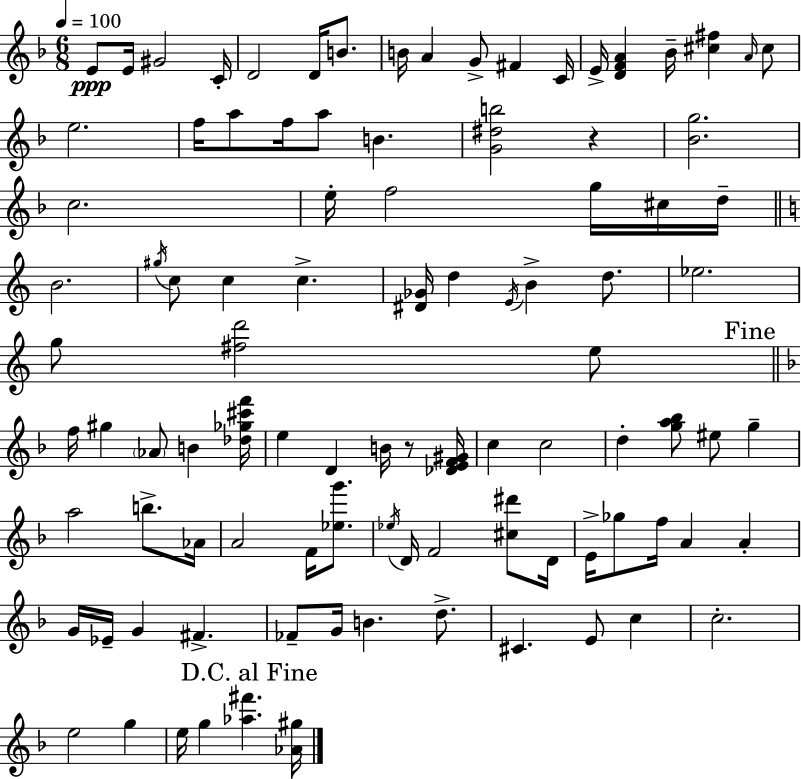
{
  \clef treble
  \numericTimeSignature
  \time 6/8
  \key f \major
  \tempo 4 = 100
  e'8\ppp e'16 gis'2 c'16-. | d'2 d'16 b'8. | b'16 a'4 g'8-> fis'4 c'16 | e'16-> <d' f' a'>4 bes'16-- <cis'' fis''>4 \grace { a'16 } cis''8 | \break e''2. | f''16 a''8 f''16 a''8 b'4. | <g' dis'' b''>2 r4 | <bes' g''>2. | \break c''2. | e''16-. f''2 g''16 cis''16 d''16-- | \bar "||" \break \key c \major b'2. | \acciaccatura { gis''16 } c''8 c''4 c''4.-> | <dis' ges'>16 d''4 \acciaccatura { e'16 } b'4-> d''8. | ees''2. | \break g''8 <fis'' d'''>2 e''8 | \once \override Score.RehearsalMark.break-visibility = #begin-of-line-invisible \once \override Score.RehearsalMark.self-alignment-X = #RIGHT \mark "Fine" \bar "||" \break \key f \major f''16 gis''4 \parenthesize aes'8 b'4 <des'' ges'' cis''' f'''>16 | e''4 d'4 b'16 r8 <des' e' f' gis'>16 | c''4 c''2 | d''4-. <g'' a'' bes''>8 eis''8 g''4-- | \break a''2 b''8.-> aes'16 | a'2 f'16 <ees'' g'''>8. | \acciaccatura { ees''16 } d'16 f'2 <cis'' dis'''>8 d'16 | e'16-> ges''8 f''16 a'4 a'4-. | \break g'16 ees'16-- g'4 fis'4.-> | fes'8-- g'16 b'4. d''8.-> | cis'4. e'8 c''4 | c''2.-. | \break e''2 g''4 | e''16 g''4 <aes'' fis'''>4. <aes' gis''>16 | \once \override Score.RehearsalMark.break-visibility = #begin-of-line-invisible \once \override Score.RehearsalMark.self-alignment-X = #RIGHT \mark "D.C. al Fine" \bar "|."
}